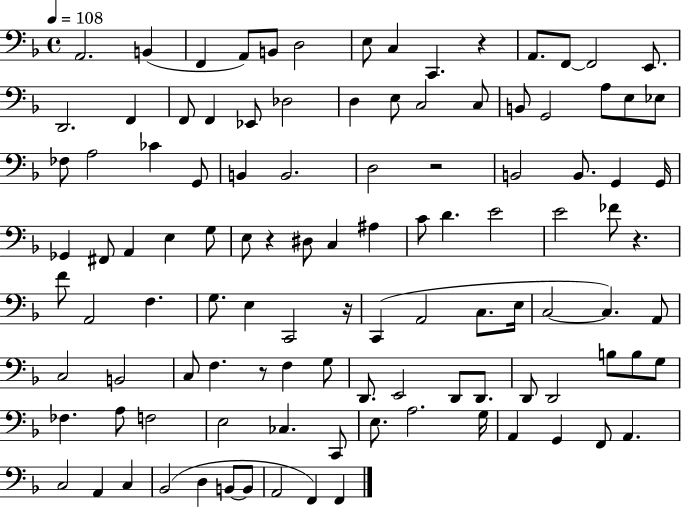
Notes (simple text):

A2/h. B2/q F2/q A2/e B2/e D3/h E3/e C3/q C2/q. R/q A2/e. F2/e F2/h E2/e. D2/h. F2/q F2/e F2/q Eb2/e Db3/h D3/q E3/e C3/h C3/e B2/e G2/h A3/e E3/e Eb3/e Fb3/e A3/h Cb4/q G2/e B2/q B2/h. D3/h R/h B2/h B2/e. G2/q G2/s Gb2/q F#2/e A2/q E3/q G3/e E3/e R/q D#3/e C3/q A#3/q C4/e D4/q. E4/h E4/h Fb4/e R/q. F4/e A2/h F3/q. G3/e. E3/q C2/h R/s C2/q A2/h C3/e. E3/s C3/h C3/q. A2/e C3/h B2/h C3/e F3/q. R/e F3/q G3/e D2/e. E2/h D2/e D2/e. D2/e D2/h B3/e B3/e G3/e Fb3/q. A3/e F3/h E3/h Cb3/q. C2/e E3/e. A3/h. G3/s A2/q G2/q F2/e A2/q. C3/h A2/q C3/q Bb2/h D3/q B2/e B2/e A2/h F2/q F2/q